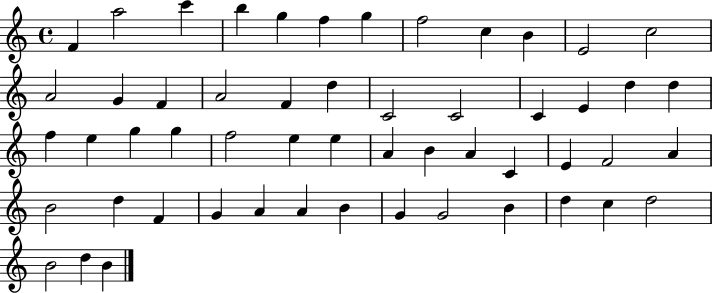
{
  \clef treble
  \time 4/4
  \defaultTimeSignature
  \key c \major
  f'4 a''2 c'''4 | b''4 g''4 f''4 g''4 | f''2 c''4 b'4 | e'2 c''2 | \break a'2 g'4 f'4 | a'2 f'4 d''4 | c'2 c'2 | c'4 e'4 d''4 d''4 | \break f''4 e''4 g''4 g''4 | f''2 e''4 e''4 | a'4 b'4 a'4 c'4 | e'4 f'2 a'4 | \break b'2 d''4 f'4 | g'4 a'4 a'4 b'4 | g'4 g'2 b'4 | d''4 c''4 d''2 | \break b'2 d''4 b'4 | \bar "|."
}